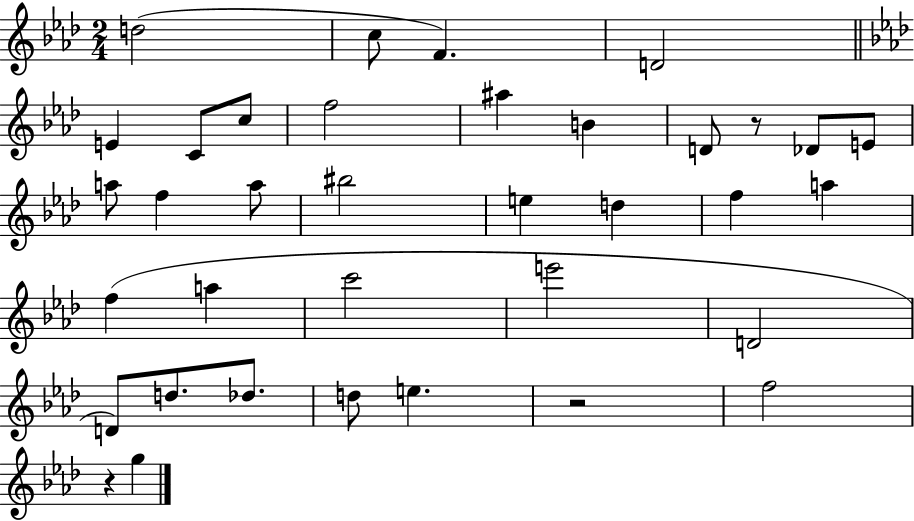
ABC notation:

X:1
T:
M:2/4
L:1/8
K:Ab
(=d4 | c F3) | =D4 ||
K:Ab
=E2 C c | f4 | ^a2 =B2 | =D z _D =E |
=a f2 =a | ^b4 | =e2 =d2 | f2 =a2 |
(f2 =a2 | c'4 | =e'4 | =D4 |
=D) =d3/2 _d3/2 | =d =e3 | z4 | f4 |
z2 g2 |]